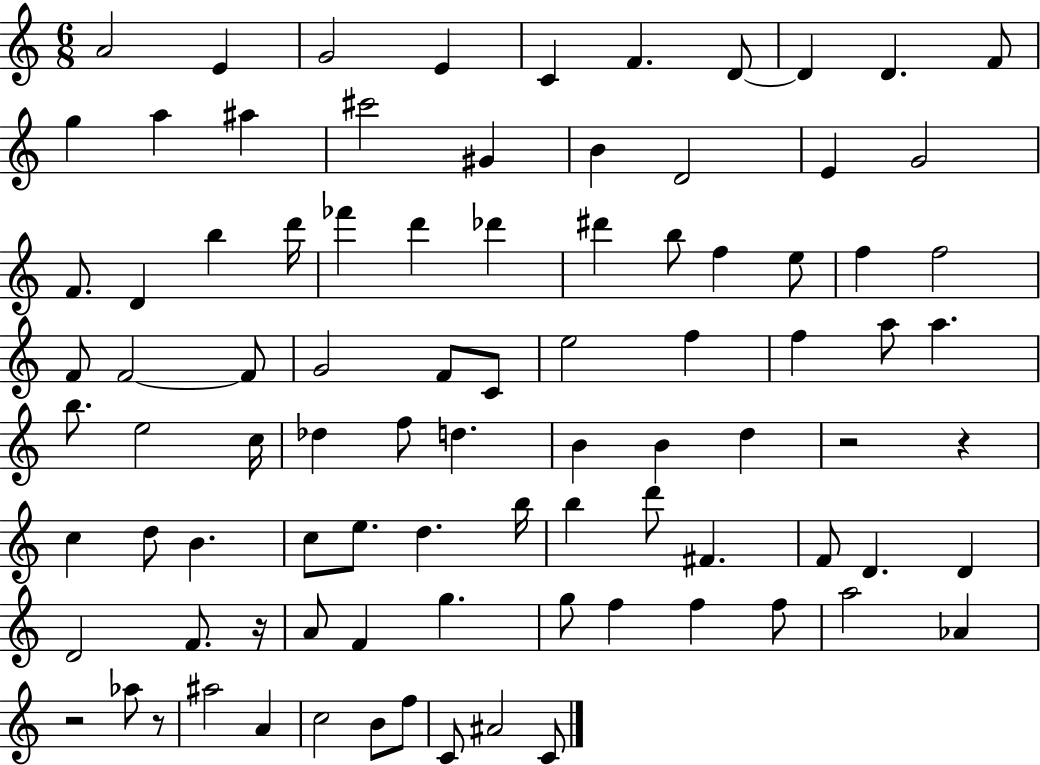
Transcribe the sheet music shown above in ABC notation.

X:1
T:
M:6/8
L:1/8
K:C
A4 E2 | G4 E2 | C2 F3 D- | D2 D3 F |
g2 a2 ^a2 | ^c'4 ^G2 | B2 D4 | E2 G4 |
F3/2 D2 b2 d'/2 | _f'2 d'2 _d'2 | ^d'2 b f2 e | f2 f4 |
F F4- F | G4 F C | e4 f2 | f2 a a3 |
b3/2 e4 c/2 | _d2 f =d3 | B2 B2 d2 | z4 z2 |
c2 d B3 | c e3/2 d3 b/2 | b2 d' ^F3 | F D3 D2 |
D4 F3/2 z/2 | A F2 g3 | g f2 f2 f | a4 _A2 |
z4 _a z | ^a4 =A2 | c4 B f | C ^A4 C |]